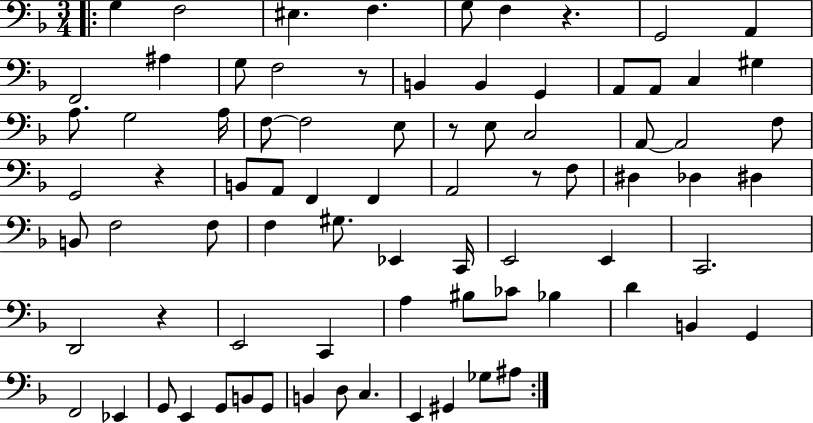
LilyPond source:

{
  \clef bass
  \numericTimeSignature
  \time 3/4
  \key f \major
  \repeat volta 2 { \bar ".|:" g4 f2 | eis4. f4. | g8 f4 r4. | g,2 a,4 | \break f,2 ais4 | g8 f2 r8 | b,4 b,4 g,4 | a,8 a,8 c4 gis4 | \break a8. g2 a16 | f8~ f2 e8 | r8 e8 c2 | a,8~ a,2 f8 | \break g,2 r4 | b,8 a,8 f,4 f,4 | a,2 r8 f8 | dis4 des4 dis4 | \break b,8 f2 f8 | f4 gis8. ees,4 c,16 | e,2 e,4 | c,2. | \break d,2 r4 | e,2 c,4 | a4 bis8 ces'8 bes4 | d'4 b,4 g,4 | \break f,2 ees,4 | g,8 e,4 g,8 b,8 g,8 | b,4 d8 c4. | e,4 gis,4 ges8 ais8 | \break }
}